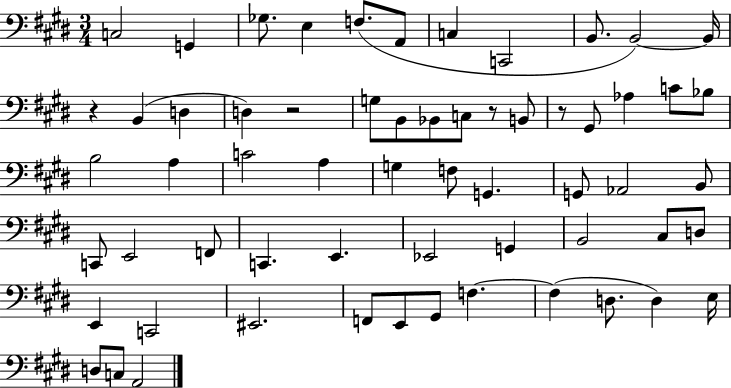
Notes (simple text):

C3/h G2/q Gb3/e. E3/q F3/e. A2/e C3/q C2/h B2/e. B2/h B2/s R/q B2/q D3/q D3/q R/h G3/e B2/e Bb2/e C3/e R/e B2/e R/e G#2/e Ab3/q C4/e Bb3/e B3/h A3/q C4/h A3/q G3/q F3/e G2/q. G2/e Ab2/h B2/e C2/e E2/h F2/e C2/q. E2/q. Eb2/h G2/q B2/h C#3/e D3/e E2/q C2/h E#2/h. F2/e E2/e G#2/e F3/q. F3/q D3/e. D3/q E3/s D3/e C3/e A2/h